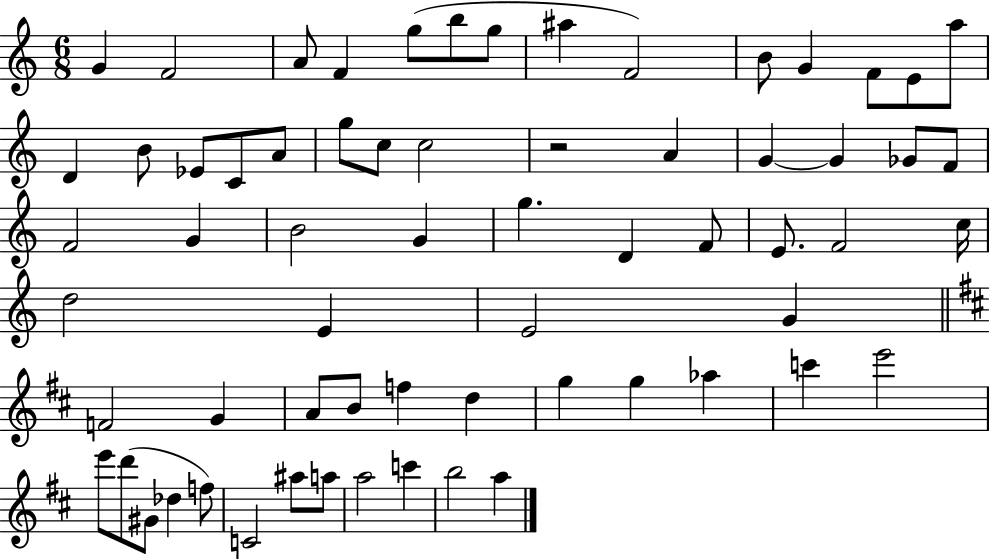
G4/q F4/h A4/e F4/q G5/e B5/e G5/e A#5/q F4/h B4/e G4/q F4/e E4/e A5/e D4/q B4/e Eb4/e C4/e A4/e G5/e C5/e C5/h R/h A4/q G4/q G4/q Gb4/e F4/e F4/h G4/q B4/h G4/q G5/q. D4/q F4/e E4/e. F4/h C5/s D5/h E4/q E4/h G4/q F4/h G4/q A4/e B4/e F5/q D5/q G5/q G5/q Ab5/q C6/q E6/h E6/e D6/e G#4/e Db5/q F5/e C4/h A#5/e A5/e A5/h C6/q B5/h A5/q